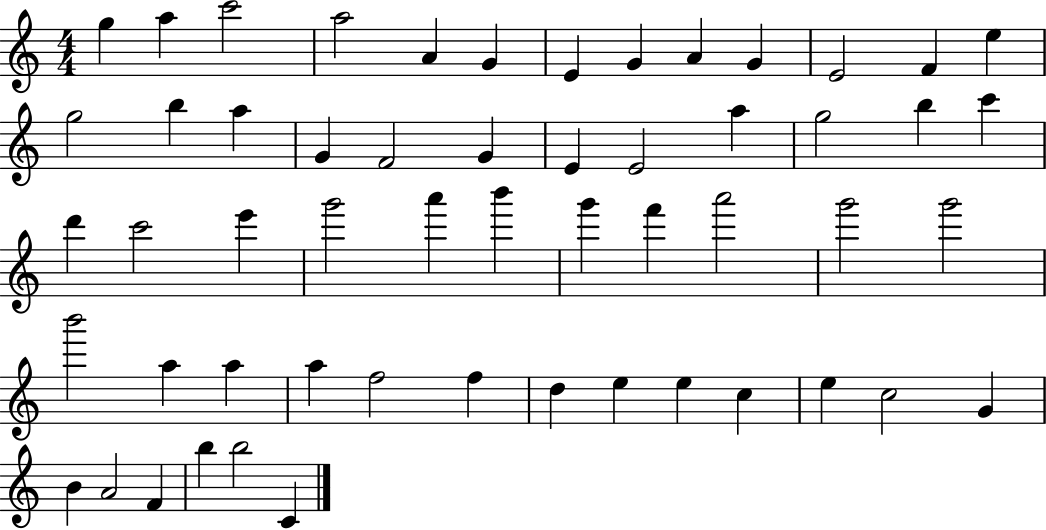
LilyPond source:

{
  \clef treble
  \numericTimeSignature
  \time 4/4
  \key c \major
  g''4 a''4 c'''2 | a''2 a'4 g'4 | e'4 g'4 a'4 g'4 | e'2 f'4 e''4 | \break g''2 b''4 a''4 | g'4 f'2 g'4 | e'4 e'2 a''4 | g''2 b''4 c'''4 | \break d'''4 c'''2 e'''4 | g'''2 a'''4 b'''4 | g'''4 f'''4 a'''2 | g'''2 g'''2 | \break b'''2 a''4 a''4 | a''4 f''2 f''4 | d''4 e''4 e''4 c''4 | e''4 c''2 g'4 | \break b'4 a'2 f'4 | b''4 b''2 c'4 | \bar "|."
}